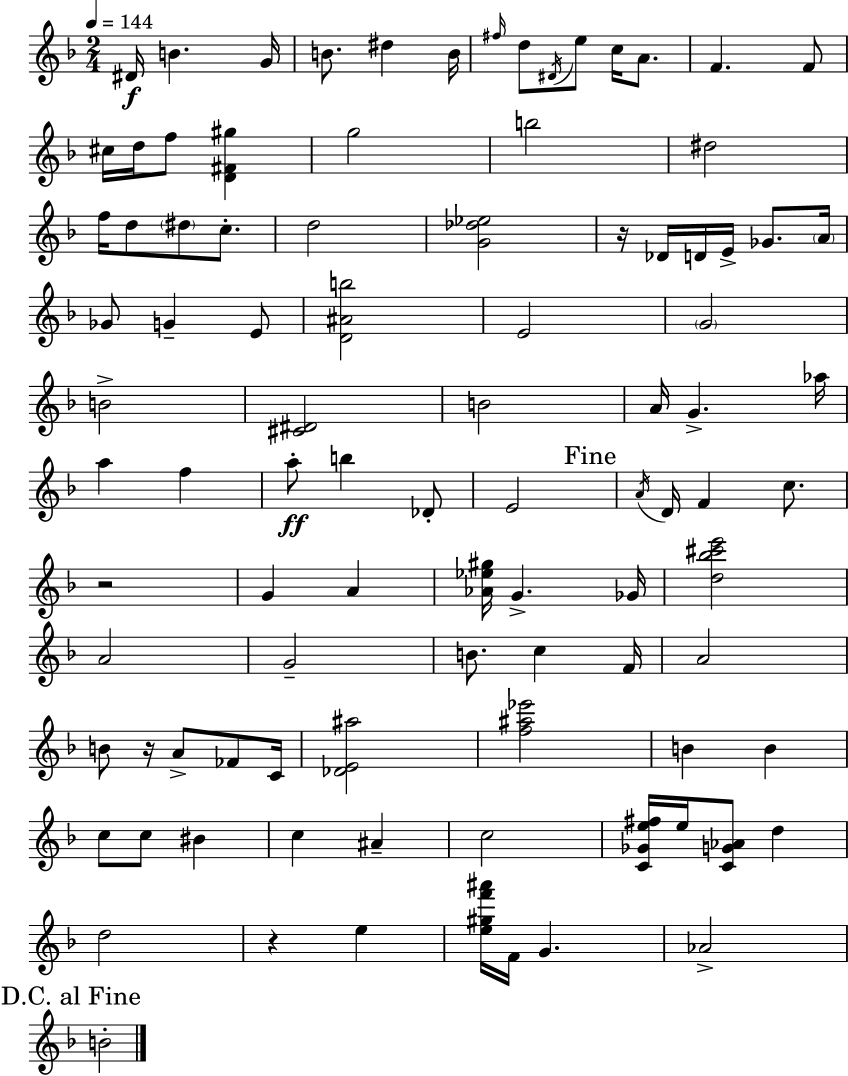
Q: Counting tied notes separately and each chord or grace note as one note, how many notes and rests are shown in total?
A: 95